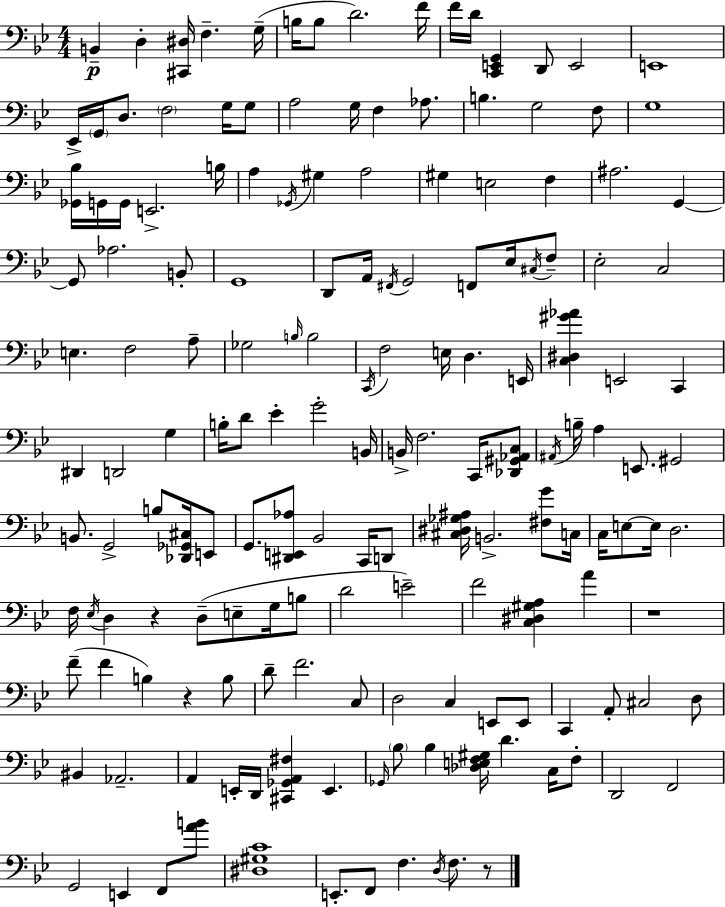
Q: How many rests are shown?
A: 4